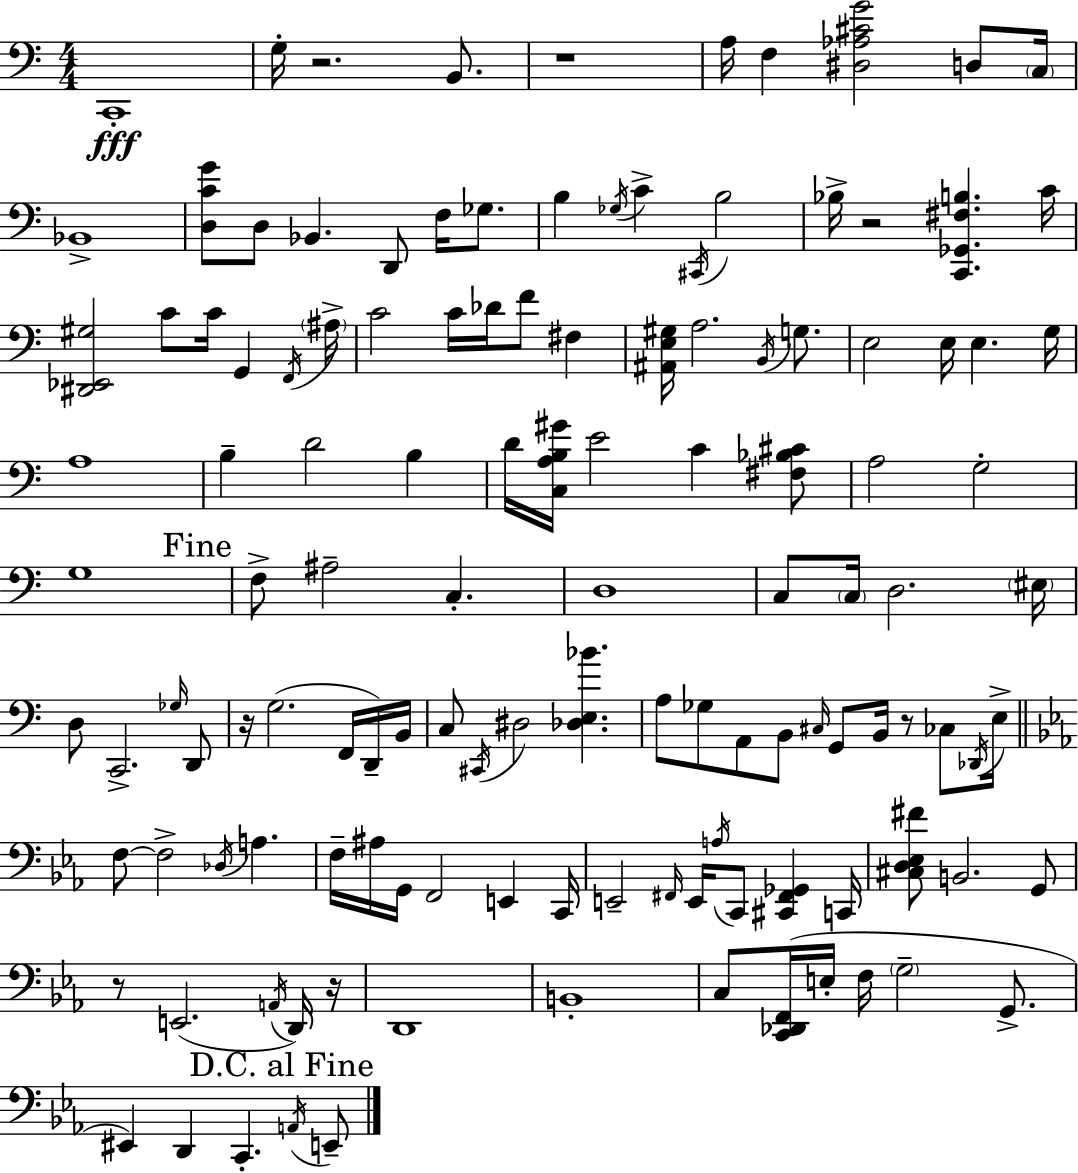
{
  \clef bass
  \numericTimeSignature
  \time 4/4
  \key c \major
  c,1-.\fff | g16-. r2. b,8. | r1 | a16 f4 <dis aes cis' g'>2 d8 \parenthesize c16 | \break bes,1-> | <d c' g'>8 d8 bes,4. d,8 f16 ges8. | b4 \acciaccatura { ges16 } c'4-> \acciaccatura { cis,16 } b2 | bes16-> r2 <c, ges, fis b>4. c'16 | \break <dis, ees, gis>2 c'8 c'16 g,4 \acciaccatura { f,16 } \parenthesize ais16-> | c'2 c'16 des'16 f'8 fis4 | <ais, e gis>16 a2. \acciaccatura { b,16 } g8. | e2 e16 e4. g16 | \break a1 | b4-- d'2 b4 | d'16 <c a b gis'>16 e'2 c'4 <fis bes cis'>8 | a2 g2-. | \break g1 | \once \override Score.RehearsalMark.break-visibility = #begin-of-line-invisible \once \override Score.RehearsalMark.self-alignment-X = #RIGHT \mark "Fine" f8-> ais2-- c4.-. | d1 | c8 \parenthesize c16 d2. \parenthesize eis16 | \break d8 c,2.-> \grace { ges16 } d,8 | r16 g2.( f,16 d,16--) b,16 | c8 \acciaccatura { cis,16 } dis2 <des e bes'>4. | a8 ges8 a,8 b,8 \grace { cis16 } g,8 b,16 r8 ces8 \acciaccatura { des,16 } e16-> | \break \bar "||" \break \key ees \major f8~ f2-> \acciaccatura { des16 } a4. | f16-- ais16 g,16 f,2 e,4 c,16 | e,2-- \grace { fis,16 } e,16 \acciaccatura { a16 } c,8 <cis, fis, ges,>4 c,16 | <cis d ees fis'>8 b,2. g,8 | \break r8 e,2.( \acciaccatura { a,16 } d,16) r16 | d,1 | b,1-. | c8 <c, des, f,>16( e16-. f16 \parenthesize g2-- g,8.-> | \break eis,4) d,4 c,4.-. \acciaccatura { a,16 } e,8-- | \once \override Score.RehearsalMark.break-visibility = #begin-of-line-invisible \once \override Score.RehearsalMark.self-alignment-X = #RIGHT \mark "D.C. al Fine" \bar "|."
}